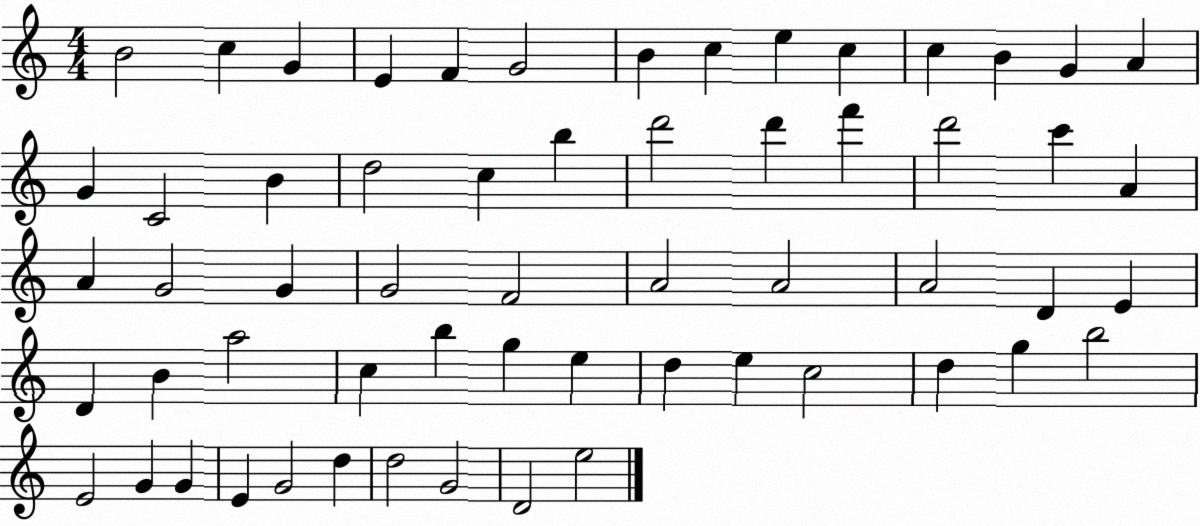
X:1
T:
M:4/4
L:1/8
K:C
B4 c2 G2 | E2 F2 G4 | B2 c2 e2 c2 | c2 B2 G2 A2 |
G2 C4 B2 | d4 c2 b2 | d'4 d'2 f'2 | d'4 c'2 A2 |
A2 G4 G2 | G4 F4 | A4 A4 | A4 D2 E2 |
D2 B2 a4 | c2 b2 g2 e2 | d2 e2 c4 | d2 g2 b4 |
E4 G2 G2 | E2 G4 d2 | d4 G4 | D4 e4 |]